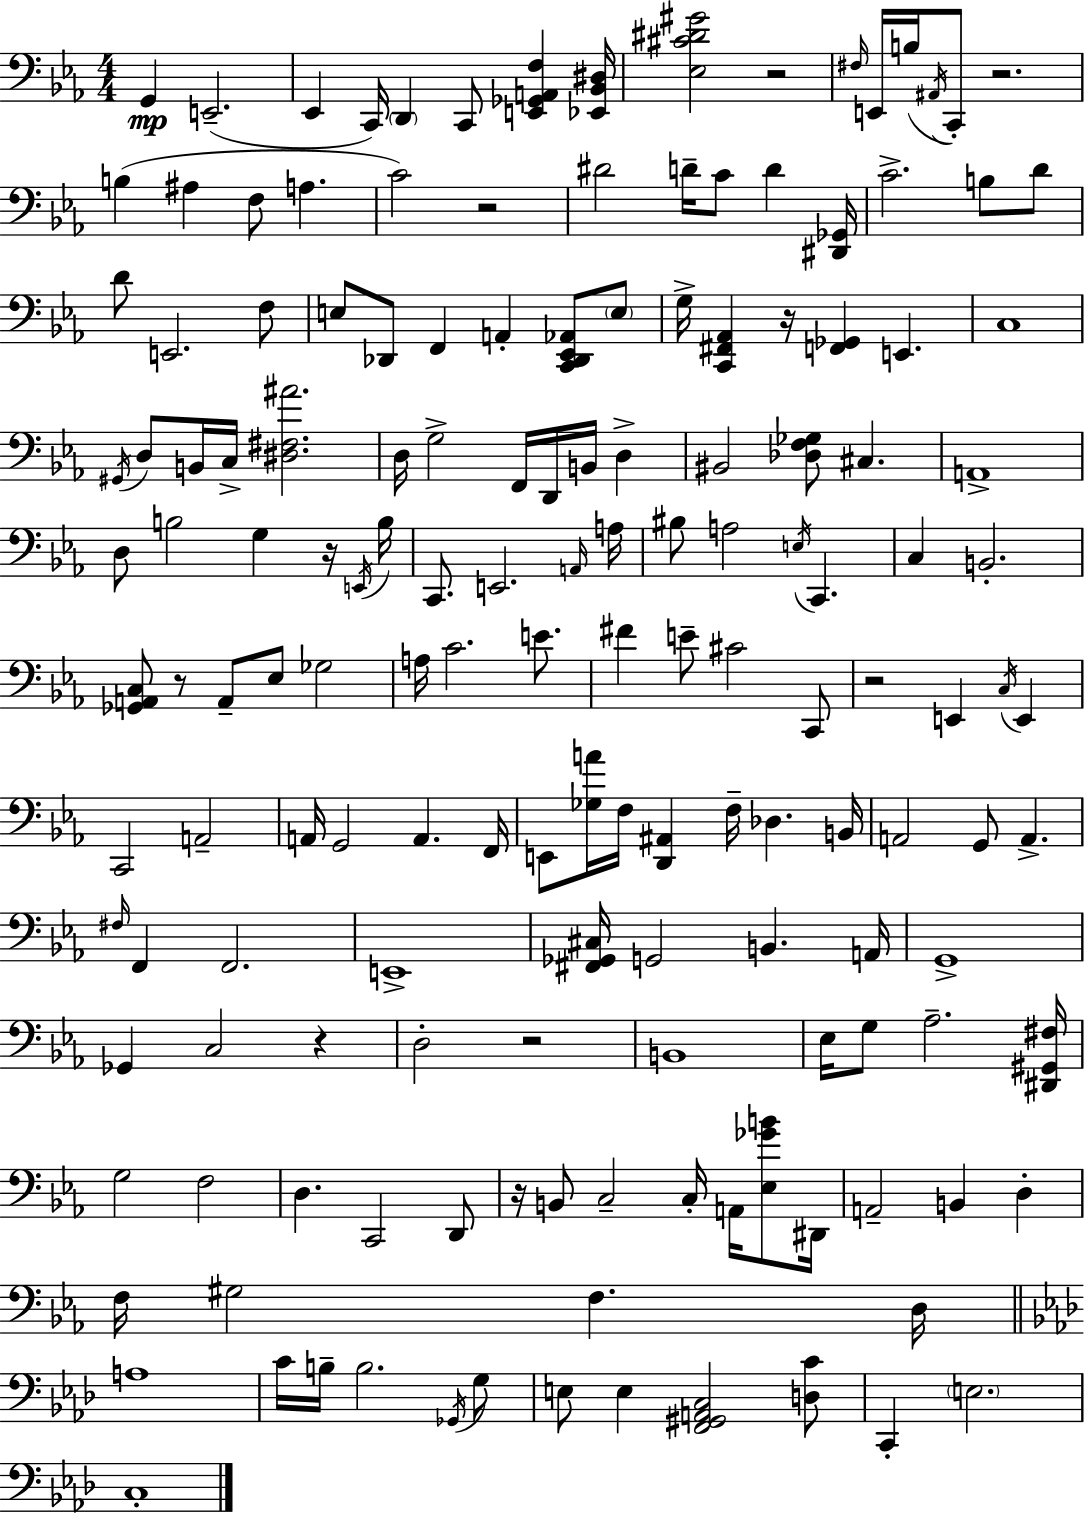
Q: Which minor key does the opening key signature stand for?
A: C minor